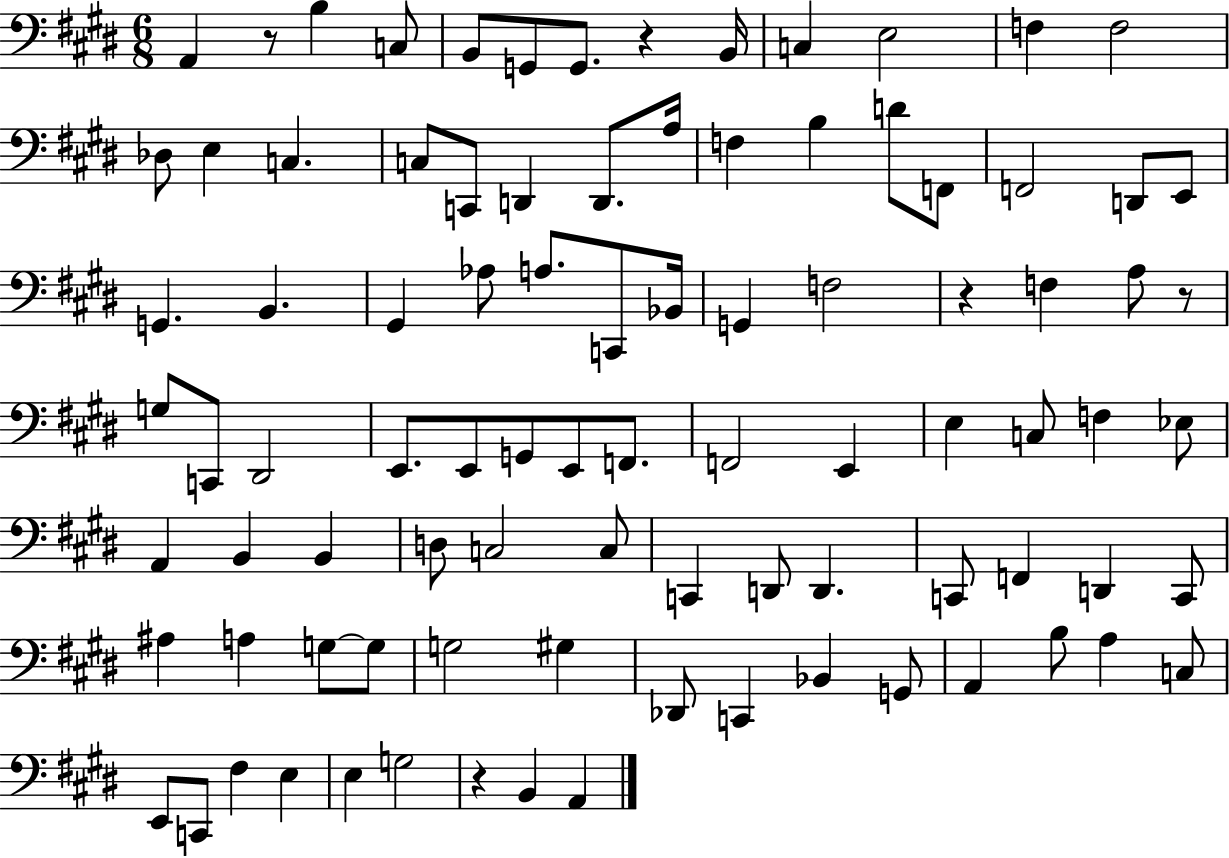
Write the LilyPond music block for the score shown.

{
  \clef bass
  \numericTimeSignature
  \time 6/8
  \key e \major
  a,4 r8 b4 c8 | b,8 g,8 g,8. r4 b,16 | c4 e2 | f4 f2 | \break des8 e4 c4. | c8 c,8 d,4 d,8. a16 | f4 b4 d'8 f,8 | f,2 d,8 e,8 | \break g,4. b,4. | gis,4 aes8 a8. c,8 bes,16 | g,4 f2 | r4 f4 a8 r8 | \break g8 c,8 dis,2 | e,8. e,8 g,8 e,8 f,8. | f,2 e,4 | e4 c8 f4 ees8 | \break a,4 b,4 b,4 | d8 c2 c8 | c,4 d,8 d,4. | c,8 f,4 d,4 c,8 | \break ais4 a4 g8~ g8 | g2 gis4 | des,8 c,4 bes,4 g,8 | a,4 b8 a4 c8 | \break e,8 c,8 fis4 e4 | e4 g2 | r4 b,4 a,4 | \bar "|."
}